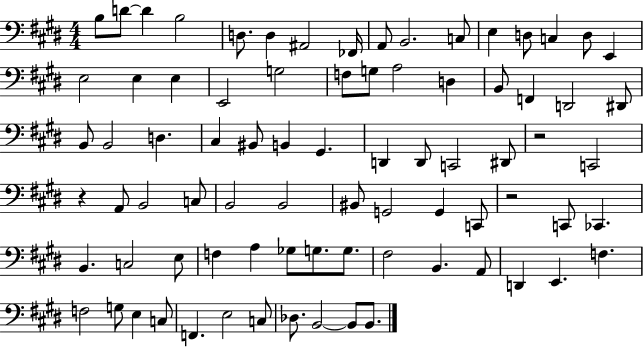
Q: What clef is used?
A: bass